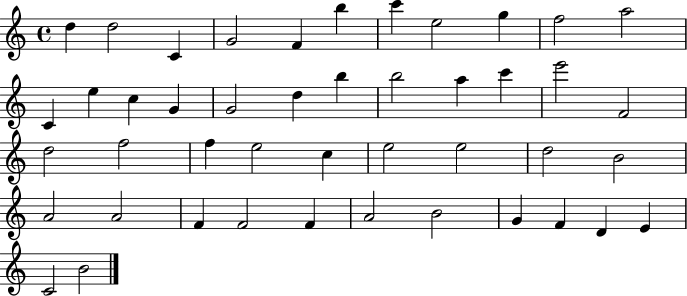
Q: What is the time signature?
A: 4/4